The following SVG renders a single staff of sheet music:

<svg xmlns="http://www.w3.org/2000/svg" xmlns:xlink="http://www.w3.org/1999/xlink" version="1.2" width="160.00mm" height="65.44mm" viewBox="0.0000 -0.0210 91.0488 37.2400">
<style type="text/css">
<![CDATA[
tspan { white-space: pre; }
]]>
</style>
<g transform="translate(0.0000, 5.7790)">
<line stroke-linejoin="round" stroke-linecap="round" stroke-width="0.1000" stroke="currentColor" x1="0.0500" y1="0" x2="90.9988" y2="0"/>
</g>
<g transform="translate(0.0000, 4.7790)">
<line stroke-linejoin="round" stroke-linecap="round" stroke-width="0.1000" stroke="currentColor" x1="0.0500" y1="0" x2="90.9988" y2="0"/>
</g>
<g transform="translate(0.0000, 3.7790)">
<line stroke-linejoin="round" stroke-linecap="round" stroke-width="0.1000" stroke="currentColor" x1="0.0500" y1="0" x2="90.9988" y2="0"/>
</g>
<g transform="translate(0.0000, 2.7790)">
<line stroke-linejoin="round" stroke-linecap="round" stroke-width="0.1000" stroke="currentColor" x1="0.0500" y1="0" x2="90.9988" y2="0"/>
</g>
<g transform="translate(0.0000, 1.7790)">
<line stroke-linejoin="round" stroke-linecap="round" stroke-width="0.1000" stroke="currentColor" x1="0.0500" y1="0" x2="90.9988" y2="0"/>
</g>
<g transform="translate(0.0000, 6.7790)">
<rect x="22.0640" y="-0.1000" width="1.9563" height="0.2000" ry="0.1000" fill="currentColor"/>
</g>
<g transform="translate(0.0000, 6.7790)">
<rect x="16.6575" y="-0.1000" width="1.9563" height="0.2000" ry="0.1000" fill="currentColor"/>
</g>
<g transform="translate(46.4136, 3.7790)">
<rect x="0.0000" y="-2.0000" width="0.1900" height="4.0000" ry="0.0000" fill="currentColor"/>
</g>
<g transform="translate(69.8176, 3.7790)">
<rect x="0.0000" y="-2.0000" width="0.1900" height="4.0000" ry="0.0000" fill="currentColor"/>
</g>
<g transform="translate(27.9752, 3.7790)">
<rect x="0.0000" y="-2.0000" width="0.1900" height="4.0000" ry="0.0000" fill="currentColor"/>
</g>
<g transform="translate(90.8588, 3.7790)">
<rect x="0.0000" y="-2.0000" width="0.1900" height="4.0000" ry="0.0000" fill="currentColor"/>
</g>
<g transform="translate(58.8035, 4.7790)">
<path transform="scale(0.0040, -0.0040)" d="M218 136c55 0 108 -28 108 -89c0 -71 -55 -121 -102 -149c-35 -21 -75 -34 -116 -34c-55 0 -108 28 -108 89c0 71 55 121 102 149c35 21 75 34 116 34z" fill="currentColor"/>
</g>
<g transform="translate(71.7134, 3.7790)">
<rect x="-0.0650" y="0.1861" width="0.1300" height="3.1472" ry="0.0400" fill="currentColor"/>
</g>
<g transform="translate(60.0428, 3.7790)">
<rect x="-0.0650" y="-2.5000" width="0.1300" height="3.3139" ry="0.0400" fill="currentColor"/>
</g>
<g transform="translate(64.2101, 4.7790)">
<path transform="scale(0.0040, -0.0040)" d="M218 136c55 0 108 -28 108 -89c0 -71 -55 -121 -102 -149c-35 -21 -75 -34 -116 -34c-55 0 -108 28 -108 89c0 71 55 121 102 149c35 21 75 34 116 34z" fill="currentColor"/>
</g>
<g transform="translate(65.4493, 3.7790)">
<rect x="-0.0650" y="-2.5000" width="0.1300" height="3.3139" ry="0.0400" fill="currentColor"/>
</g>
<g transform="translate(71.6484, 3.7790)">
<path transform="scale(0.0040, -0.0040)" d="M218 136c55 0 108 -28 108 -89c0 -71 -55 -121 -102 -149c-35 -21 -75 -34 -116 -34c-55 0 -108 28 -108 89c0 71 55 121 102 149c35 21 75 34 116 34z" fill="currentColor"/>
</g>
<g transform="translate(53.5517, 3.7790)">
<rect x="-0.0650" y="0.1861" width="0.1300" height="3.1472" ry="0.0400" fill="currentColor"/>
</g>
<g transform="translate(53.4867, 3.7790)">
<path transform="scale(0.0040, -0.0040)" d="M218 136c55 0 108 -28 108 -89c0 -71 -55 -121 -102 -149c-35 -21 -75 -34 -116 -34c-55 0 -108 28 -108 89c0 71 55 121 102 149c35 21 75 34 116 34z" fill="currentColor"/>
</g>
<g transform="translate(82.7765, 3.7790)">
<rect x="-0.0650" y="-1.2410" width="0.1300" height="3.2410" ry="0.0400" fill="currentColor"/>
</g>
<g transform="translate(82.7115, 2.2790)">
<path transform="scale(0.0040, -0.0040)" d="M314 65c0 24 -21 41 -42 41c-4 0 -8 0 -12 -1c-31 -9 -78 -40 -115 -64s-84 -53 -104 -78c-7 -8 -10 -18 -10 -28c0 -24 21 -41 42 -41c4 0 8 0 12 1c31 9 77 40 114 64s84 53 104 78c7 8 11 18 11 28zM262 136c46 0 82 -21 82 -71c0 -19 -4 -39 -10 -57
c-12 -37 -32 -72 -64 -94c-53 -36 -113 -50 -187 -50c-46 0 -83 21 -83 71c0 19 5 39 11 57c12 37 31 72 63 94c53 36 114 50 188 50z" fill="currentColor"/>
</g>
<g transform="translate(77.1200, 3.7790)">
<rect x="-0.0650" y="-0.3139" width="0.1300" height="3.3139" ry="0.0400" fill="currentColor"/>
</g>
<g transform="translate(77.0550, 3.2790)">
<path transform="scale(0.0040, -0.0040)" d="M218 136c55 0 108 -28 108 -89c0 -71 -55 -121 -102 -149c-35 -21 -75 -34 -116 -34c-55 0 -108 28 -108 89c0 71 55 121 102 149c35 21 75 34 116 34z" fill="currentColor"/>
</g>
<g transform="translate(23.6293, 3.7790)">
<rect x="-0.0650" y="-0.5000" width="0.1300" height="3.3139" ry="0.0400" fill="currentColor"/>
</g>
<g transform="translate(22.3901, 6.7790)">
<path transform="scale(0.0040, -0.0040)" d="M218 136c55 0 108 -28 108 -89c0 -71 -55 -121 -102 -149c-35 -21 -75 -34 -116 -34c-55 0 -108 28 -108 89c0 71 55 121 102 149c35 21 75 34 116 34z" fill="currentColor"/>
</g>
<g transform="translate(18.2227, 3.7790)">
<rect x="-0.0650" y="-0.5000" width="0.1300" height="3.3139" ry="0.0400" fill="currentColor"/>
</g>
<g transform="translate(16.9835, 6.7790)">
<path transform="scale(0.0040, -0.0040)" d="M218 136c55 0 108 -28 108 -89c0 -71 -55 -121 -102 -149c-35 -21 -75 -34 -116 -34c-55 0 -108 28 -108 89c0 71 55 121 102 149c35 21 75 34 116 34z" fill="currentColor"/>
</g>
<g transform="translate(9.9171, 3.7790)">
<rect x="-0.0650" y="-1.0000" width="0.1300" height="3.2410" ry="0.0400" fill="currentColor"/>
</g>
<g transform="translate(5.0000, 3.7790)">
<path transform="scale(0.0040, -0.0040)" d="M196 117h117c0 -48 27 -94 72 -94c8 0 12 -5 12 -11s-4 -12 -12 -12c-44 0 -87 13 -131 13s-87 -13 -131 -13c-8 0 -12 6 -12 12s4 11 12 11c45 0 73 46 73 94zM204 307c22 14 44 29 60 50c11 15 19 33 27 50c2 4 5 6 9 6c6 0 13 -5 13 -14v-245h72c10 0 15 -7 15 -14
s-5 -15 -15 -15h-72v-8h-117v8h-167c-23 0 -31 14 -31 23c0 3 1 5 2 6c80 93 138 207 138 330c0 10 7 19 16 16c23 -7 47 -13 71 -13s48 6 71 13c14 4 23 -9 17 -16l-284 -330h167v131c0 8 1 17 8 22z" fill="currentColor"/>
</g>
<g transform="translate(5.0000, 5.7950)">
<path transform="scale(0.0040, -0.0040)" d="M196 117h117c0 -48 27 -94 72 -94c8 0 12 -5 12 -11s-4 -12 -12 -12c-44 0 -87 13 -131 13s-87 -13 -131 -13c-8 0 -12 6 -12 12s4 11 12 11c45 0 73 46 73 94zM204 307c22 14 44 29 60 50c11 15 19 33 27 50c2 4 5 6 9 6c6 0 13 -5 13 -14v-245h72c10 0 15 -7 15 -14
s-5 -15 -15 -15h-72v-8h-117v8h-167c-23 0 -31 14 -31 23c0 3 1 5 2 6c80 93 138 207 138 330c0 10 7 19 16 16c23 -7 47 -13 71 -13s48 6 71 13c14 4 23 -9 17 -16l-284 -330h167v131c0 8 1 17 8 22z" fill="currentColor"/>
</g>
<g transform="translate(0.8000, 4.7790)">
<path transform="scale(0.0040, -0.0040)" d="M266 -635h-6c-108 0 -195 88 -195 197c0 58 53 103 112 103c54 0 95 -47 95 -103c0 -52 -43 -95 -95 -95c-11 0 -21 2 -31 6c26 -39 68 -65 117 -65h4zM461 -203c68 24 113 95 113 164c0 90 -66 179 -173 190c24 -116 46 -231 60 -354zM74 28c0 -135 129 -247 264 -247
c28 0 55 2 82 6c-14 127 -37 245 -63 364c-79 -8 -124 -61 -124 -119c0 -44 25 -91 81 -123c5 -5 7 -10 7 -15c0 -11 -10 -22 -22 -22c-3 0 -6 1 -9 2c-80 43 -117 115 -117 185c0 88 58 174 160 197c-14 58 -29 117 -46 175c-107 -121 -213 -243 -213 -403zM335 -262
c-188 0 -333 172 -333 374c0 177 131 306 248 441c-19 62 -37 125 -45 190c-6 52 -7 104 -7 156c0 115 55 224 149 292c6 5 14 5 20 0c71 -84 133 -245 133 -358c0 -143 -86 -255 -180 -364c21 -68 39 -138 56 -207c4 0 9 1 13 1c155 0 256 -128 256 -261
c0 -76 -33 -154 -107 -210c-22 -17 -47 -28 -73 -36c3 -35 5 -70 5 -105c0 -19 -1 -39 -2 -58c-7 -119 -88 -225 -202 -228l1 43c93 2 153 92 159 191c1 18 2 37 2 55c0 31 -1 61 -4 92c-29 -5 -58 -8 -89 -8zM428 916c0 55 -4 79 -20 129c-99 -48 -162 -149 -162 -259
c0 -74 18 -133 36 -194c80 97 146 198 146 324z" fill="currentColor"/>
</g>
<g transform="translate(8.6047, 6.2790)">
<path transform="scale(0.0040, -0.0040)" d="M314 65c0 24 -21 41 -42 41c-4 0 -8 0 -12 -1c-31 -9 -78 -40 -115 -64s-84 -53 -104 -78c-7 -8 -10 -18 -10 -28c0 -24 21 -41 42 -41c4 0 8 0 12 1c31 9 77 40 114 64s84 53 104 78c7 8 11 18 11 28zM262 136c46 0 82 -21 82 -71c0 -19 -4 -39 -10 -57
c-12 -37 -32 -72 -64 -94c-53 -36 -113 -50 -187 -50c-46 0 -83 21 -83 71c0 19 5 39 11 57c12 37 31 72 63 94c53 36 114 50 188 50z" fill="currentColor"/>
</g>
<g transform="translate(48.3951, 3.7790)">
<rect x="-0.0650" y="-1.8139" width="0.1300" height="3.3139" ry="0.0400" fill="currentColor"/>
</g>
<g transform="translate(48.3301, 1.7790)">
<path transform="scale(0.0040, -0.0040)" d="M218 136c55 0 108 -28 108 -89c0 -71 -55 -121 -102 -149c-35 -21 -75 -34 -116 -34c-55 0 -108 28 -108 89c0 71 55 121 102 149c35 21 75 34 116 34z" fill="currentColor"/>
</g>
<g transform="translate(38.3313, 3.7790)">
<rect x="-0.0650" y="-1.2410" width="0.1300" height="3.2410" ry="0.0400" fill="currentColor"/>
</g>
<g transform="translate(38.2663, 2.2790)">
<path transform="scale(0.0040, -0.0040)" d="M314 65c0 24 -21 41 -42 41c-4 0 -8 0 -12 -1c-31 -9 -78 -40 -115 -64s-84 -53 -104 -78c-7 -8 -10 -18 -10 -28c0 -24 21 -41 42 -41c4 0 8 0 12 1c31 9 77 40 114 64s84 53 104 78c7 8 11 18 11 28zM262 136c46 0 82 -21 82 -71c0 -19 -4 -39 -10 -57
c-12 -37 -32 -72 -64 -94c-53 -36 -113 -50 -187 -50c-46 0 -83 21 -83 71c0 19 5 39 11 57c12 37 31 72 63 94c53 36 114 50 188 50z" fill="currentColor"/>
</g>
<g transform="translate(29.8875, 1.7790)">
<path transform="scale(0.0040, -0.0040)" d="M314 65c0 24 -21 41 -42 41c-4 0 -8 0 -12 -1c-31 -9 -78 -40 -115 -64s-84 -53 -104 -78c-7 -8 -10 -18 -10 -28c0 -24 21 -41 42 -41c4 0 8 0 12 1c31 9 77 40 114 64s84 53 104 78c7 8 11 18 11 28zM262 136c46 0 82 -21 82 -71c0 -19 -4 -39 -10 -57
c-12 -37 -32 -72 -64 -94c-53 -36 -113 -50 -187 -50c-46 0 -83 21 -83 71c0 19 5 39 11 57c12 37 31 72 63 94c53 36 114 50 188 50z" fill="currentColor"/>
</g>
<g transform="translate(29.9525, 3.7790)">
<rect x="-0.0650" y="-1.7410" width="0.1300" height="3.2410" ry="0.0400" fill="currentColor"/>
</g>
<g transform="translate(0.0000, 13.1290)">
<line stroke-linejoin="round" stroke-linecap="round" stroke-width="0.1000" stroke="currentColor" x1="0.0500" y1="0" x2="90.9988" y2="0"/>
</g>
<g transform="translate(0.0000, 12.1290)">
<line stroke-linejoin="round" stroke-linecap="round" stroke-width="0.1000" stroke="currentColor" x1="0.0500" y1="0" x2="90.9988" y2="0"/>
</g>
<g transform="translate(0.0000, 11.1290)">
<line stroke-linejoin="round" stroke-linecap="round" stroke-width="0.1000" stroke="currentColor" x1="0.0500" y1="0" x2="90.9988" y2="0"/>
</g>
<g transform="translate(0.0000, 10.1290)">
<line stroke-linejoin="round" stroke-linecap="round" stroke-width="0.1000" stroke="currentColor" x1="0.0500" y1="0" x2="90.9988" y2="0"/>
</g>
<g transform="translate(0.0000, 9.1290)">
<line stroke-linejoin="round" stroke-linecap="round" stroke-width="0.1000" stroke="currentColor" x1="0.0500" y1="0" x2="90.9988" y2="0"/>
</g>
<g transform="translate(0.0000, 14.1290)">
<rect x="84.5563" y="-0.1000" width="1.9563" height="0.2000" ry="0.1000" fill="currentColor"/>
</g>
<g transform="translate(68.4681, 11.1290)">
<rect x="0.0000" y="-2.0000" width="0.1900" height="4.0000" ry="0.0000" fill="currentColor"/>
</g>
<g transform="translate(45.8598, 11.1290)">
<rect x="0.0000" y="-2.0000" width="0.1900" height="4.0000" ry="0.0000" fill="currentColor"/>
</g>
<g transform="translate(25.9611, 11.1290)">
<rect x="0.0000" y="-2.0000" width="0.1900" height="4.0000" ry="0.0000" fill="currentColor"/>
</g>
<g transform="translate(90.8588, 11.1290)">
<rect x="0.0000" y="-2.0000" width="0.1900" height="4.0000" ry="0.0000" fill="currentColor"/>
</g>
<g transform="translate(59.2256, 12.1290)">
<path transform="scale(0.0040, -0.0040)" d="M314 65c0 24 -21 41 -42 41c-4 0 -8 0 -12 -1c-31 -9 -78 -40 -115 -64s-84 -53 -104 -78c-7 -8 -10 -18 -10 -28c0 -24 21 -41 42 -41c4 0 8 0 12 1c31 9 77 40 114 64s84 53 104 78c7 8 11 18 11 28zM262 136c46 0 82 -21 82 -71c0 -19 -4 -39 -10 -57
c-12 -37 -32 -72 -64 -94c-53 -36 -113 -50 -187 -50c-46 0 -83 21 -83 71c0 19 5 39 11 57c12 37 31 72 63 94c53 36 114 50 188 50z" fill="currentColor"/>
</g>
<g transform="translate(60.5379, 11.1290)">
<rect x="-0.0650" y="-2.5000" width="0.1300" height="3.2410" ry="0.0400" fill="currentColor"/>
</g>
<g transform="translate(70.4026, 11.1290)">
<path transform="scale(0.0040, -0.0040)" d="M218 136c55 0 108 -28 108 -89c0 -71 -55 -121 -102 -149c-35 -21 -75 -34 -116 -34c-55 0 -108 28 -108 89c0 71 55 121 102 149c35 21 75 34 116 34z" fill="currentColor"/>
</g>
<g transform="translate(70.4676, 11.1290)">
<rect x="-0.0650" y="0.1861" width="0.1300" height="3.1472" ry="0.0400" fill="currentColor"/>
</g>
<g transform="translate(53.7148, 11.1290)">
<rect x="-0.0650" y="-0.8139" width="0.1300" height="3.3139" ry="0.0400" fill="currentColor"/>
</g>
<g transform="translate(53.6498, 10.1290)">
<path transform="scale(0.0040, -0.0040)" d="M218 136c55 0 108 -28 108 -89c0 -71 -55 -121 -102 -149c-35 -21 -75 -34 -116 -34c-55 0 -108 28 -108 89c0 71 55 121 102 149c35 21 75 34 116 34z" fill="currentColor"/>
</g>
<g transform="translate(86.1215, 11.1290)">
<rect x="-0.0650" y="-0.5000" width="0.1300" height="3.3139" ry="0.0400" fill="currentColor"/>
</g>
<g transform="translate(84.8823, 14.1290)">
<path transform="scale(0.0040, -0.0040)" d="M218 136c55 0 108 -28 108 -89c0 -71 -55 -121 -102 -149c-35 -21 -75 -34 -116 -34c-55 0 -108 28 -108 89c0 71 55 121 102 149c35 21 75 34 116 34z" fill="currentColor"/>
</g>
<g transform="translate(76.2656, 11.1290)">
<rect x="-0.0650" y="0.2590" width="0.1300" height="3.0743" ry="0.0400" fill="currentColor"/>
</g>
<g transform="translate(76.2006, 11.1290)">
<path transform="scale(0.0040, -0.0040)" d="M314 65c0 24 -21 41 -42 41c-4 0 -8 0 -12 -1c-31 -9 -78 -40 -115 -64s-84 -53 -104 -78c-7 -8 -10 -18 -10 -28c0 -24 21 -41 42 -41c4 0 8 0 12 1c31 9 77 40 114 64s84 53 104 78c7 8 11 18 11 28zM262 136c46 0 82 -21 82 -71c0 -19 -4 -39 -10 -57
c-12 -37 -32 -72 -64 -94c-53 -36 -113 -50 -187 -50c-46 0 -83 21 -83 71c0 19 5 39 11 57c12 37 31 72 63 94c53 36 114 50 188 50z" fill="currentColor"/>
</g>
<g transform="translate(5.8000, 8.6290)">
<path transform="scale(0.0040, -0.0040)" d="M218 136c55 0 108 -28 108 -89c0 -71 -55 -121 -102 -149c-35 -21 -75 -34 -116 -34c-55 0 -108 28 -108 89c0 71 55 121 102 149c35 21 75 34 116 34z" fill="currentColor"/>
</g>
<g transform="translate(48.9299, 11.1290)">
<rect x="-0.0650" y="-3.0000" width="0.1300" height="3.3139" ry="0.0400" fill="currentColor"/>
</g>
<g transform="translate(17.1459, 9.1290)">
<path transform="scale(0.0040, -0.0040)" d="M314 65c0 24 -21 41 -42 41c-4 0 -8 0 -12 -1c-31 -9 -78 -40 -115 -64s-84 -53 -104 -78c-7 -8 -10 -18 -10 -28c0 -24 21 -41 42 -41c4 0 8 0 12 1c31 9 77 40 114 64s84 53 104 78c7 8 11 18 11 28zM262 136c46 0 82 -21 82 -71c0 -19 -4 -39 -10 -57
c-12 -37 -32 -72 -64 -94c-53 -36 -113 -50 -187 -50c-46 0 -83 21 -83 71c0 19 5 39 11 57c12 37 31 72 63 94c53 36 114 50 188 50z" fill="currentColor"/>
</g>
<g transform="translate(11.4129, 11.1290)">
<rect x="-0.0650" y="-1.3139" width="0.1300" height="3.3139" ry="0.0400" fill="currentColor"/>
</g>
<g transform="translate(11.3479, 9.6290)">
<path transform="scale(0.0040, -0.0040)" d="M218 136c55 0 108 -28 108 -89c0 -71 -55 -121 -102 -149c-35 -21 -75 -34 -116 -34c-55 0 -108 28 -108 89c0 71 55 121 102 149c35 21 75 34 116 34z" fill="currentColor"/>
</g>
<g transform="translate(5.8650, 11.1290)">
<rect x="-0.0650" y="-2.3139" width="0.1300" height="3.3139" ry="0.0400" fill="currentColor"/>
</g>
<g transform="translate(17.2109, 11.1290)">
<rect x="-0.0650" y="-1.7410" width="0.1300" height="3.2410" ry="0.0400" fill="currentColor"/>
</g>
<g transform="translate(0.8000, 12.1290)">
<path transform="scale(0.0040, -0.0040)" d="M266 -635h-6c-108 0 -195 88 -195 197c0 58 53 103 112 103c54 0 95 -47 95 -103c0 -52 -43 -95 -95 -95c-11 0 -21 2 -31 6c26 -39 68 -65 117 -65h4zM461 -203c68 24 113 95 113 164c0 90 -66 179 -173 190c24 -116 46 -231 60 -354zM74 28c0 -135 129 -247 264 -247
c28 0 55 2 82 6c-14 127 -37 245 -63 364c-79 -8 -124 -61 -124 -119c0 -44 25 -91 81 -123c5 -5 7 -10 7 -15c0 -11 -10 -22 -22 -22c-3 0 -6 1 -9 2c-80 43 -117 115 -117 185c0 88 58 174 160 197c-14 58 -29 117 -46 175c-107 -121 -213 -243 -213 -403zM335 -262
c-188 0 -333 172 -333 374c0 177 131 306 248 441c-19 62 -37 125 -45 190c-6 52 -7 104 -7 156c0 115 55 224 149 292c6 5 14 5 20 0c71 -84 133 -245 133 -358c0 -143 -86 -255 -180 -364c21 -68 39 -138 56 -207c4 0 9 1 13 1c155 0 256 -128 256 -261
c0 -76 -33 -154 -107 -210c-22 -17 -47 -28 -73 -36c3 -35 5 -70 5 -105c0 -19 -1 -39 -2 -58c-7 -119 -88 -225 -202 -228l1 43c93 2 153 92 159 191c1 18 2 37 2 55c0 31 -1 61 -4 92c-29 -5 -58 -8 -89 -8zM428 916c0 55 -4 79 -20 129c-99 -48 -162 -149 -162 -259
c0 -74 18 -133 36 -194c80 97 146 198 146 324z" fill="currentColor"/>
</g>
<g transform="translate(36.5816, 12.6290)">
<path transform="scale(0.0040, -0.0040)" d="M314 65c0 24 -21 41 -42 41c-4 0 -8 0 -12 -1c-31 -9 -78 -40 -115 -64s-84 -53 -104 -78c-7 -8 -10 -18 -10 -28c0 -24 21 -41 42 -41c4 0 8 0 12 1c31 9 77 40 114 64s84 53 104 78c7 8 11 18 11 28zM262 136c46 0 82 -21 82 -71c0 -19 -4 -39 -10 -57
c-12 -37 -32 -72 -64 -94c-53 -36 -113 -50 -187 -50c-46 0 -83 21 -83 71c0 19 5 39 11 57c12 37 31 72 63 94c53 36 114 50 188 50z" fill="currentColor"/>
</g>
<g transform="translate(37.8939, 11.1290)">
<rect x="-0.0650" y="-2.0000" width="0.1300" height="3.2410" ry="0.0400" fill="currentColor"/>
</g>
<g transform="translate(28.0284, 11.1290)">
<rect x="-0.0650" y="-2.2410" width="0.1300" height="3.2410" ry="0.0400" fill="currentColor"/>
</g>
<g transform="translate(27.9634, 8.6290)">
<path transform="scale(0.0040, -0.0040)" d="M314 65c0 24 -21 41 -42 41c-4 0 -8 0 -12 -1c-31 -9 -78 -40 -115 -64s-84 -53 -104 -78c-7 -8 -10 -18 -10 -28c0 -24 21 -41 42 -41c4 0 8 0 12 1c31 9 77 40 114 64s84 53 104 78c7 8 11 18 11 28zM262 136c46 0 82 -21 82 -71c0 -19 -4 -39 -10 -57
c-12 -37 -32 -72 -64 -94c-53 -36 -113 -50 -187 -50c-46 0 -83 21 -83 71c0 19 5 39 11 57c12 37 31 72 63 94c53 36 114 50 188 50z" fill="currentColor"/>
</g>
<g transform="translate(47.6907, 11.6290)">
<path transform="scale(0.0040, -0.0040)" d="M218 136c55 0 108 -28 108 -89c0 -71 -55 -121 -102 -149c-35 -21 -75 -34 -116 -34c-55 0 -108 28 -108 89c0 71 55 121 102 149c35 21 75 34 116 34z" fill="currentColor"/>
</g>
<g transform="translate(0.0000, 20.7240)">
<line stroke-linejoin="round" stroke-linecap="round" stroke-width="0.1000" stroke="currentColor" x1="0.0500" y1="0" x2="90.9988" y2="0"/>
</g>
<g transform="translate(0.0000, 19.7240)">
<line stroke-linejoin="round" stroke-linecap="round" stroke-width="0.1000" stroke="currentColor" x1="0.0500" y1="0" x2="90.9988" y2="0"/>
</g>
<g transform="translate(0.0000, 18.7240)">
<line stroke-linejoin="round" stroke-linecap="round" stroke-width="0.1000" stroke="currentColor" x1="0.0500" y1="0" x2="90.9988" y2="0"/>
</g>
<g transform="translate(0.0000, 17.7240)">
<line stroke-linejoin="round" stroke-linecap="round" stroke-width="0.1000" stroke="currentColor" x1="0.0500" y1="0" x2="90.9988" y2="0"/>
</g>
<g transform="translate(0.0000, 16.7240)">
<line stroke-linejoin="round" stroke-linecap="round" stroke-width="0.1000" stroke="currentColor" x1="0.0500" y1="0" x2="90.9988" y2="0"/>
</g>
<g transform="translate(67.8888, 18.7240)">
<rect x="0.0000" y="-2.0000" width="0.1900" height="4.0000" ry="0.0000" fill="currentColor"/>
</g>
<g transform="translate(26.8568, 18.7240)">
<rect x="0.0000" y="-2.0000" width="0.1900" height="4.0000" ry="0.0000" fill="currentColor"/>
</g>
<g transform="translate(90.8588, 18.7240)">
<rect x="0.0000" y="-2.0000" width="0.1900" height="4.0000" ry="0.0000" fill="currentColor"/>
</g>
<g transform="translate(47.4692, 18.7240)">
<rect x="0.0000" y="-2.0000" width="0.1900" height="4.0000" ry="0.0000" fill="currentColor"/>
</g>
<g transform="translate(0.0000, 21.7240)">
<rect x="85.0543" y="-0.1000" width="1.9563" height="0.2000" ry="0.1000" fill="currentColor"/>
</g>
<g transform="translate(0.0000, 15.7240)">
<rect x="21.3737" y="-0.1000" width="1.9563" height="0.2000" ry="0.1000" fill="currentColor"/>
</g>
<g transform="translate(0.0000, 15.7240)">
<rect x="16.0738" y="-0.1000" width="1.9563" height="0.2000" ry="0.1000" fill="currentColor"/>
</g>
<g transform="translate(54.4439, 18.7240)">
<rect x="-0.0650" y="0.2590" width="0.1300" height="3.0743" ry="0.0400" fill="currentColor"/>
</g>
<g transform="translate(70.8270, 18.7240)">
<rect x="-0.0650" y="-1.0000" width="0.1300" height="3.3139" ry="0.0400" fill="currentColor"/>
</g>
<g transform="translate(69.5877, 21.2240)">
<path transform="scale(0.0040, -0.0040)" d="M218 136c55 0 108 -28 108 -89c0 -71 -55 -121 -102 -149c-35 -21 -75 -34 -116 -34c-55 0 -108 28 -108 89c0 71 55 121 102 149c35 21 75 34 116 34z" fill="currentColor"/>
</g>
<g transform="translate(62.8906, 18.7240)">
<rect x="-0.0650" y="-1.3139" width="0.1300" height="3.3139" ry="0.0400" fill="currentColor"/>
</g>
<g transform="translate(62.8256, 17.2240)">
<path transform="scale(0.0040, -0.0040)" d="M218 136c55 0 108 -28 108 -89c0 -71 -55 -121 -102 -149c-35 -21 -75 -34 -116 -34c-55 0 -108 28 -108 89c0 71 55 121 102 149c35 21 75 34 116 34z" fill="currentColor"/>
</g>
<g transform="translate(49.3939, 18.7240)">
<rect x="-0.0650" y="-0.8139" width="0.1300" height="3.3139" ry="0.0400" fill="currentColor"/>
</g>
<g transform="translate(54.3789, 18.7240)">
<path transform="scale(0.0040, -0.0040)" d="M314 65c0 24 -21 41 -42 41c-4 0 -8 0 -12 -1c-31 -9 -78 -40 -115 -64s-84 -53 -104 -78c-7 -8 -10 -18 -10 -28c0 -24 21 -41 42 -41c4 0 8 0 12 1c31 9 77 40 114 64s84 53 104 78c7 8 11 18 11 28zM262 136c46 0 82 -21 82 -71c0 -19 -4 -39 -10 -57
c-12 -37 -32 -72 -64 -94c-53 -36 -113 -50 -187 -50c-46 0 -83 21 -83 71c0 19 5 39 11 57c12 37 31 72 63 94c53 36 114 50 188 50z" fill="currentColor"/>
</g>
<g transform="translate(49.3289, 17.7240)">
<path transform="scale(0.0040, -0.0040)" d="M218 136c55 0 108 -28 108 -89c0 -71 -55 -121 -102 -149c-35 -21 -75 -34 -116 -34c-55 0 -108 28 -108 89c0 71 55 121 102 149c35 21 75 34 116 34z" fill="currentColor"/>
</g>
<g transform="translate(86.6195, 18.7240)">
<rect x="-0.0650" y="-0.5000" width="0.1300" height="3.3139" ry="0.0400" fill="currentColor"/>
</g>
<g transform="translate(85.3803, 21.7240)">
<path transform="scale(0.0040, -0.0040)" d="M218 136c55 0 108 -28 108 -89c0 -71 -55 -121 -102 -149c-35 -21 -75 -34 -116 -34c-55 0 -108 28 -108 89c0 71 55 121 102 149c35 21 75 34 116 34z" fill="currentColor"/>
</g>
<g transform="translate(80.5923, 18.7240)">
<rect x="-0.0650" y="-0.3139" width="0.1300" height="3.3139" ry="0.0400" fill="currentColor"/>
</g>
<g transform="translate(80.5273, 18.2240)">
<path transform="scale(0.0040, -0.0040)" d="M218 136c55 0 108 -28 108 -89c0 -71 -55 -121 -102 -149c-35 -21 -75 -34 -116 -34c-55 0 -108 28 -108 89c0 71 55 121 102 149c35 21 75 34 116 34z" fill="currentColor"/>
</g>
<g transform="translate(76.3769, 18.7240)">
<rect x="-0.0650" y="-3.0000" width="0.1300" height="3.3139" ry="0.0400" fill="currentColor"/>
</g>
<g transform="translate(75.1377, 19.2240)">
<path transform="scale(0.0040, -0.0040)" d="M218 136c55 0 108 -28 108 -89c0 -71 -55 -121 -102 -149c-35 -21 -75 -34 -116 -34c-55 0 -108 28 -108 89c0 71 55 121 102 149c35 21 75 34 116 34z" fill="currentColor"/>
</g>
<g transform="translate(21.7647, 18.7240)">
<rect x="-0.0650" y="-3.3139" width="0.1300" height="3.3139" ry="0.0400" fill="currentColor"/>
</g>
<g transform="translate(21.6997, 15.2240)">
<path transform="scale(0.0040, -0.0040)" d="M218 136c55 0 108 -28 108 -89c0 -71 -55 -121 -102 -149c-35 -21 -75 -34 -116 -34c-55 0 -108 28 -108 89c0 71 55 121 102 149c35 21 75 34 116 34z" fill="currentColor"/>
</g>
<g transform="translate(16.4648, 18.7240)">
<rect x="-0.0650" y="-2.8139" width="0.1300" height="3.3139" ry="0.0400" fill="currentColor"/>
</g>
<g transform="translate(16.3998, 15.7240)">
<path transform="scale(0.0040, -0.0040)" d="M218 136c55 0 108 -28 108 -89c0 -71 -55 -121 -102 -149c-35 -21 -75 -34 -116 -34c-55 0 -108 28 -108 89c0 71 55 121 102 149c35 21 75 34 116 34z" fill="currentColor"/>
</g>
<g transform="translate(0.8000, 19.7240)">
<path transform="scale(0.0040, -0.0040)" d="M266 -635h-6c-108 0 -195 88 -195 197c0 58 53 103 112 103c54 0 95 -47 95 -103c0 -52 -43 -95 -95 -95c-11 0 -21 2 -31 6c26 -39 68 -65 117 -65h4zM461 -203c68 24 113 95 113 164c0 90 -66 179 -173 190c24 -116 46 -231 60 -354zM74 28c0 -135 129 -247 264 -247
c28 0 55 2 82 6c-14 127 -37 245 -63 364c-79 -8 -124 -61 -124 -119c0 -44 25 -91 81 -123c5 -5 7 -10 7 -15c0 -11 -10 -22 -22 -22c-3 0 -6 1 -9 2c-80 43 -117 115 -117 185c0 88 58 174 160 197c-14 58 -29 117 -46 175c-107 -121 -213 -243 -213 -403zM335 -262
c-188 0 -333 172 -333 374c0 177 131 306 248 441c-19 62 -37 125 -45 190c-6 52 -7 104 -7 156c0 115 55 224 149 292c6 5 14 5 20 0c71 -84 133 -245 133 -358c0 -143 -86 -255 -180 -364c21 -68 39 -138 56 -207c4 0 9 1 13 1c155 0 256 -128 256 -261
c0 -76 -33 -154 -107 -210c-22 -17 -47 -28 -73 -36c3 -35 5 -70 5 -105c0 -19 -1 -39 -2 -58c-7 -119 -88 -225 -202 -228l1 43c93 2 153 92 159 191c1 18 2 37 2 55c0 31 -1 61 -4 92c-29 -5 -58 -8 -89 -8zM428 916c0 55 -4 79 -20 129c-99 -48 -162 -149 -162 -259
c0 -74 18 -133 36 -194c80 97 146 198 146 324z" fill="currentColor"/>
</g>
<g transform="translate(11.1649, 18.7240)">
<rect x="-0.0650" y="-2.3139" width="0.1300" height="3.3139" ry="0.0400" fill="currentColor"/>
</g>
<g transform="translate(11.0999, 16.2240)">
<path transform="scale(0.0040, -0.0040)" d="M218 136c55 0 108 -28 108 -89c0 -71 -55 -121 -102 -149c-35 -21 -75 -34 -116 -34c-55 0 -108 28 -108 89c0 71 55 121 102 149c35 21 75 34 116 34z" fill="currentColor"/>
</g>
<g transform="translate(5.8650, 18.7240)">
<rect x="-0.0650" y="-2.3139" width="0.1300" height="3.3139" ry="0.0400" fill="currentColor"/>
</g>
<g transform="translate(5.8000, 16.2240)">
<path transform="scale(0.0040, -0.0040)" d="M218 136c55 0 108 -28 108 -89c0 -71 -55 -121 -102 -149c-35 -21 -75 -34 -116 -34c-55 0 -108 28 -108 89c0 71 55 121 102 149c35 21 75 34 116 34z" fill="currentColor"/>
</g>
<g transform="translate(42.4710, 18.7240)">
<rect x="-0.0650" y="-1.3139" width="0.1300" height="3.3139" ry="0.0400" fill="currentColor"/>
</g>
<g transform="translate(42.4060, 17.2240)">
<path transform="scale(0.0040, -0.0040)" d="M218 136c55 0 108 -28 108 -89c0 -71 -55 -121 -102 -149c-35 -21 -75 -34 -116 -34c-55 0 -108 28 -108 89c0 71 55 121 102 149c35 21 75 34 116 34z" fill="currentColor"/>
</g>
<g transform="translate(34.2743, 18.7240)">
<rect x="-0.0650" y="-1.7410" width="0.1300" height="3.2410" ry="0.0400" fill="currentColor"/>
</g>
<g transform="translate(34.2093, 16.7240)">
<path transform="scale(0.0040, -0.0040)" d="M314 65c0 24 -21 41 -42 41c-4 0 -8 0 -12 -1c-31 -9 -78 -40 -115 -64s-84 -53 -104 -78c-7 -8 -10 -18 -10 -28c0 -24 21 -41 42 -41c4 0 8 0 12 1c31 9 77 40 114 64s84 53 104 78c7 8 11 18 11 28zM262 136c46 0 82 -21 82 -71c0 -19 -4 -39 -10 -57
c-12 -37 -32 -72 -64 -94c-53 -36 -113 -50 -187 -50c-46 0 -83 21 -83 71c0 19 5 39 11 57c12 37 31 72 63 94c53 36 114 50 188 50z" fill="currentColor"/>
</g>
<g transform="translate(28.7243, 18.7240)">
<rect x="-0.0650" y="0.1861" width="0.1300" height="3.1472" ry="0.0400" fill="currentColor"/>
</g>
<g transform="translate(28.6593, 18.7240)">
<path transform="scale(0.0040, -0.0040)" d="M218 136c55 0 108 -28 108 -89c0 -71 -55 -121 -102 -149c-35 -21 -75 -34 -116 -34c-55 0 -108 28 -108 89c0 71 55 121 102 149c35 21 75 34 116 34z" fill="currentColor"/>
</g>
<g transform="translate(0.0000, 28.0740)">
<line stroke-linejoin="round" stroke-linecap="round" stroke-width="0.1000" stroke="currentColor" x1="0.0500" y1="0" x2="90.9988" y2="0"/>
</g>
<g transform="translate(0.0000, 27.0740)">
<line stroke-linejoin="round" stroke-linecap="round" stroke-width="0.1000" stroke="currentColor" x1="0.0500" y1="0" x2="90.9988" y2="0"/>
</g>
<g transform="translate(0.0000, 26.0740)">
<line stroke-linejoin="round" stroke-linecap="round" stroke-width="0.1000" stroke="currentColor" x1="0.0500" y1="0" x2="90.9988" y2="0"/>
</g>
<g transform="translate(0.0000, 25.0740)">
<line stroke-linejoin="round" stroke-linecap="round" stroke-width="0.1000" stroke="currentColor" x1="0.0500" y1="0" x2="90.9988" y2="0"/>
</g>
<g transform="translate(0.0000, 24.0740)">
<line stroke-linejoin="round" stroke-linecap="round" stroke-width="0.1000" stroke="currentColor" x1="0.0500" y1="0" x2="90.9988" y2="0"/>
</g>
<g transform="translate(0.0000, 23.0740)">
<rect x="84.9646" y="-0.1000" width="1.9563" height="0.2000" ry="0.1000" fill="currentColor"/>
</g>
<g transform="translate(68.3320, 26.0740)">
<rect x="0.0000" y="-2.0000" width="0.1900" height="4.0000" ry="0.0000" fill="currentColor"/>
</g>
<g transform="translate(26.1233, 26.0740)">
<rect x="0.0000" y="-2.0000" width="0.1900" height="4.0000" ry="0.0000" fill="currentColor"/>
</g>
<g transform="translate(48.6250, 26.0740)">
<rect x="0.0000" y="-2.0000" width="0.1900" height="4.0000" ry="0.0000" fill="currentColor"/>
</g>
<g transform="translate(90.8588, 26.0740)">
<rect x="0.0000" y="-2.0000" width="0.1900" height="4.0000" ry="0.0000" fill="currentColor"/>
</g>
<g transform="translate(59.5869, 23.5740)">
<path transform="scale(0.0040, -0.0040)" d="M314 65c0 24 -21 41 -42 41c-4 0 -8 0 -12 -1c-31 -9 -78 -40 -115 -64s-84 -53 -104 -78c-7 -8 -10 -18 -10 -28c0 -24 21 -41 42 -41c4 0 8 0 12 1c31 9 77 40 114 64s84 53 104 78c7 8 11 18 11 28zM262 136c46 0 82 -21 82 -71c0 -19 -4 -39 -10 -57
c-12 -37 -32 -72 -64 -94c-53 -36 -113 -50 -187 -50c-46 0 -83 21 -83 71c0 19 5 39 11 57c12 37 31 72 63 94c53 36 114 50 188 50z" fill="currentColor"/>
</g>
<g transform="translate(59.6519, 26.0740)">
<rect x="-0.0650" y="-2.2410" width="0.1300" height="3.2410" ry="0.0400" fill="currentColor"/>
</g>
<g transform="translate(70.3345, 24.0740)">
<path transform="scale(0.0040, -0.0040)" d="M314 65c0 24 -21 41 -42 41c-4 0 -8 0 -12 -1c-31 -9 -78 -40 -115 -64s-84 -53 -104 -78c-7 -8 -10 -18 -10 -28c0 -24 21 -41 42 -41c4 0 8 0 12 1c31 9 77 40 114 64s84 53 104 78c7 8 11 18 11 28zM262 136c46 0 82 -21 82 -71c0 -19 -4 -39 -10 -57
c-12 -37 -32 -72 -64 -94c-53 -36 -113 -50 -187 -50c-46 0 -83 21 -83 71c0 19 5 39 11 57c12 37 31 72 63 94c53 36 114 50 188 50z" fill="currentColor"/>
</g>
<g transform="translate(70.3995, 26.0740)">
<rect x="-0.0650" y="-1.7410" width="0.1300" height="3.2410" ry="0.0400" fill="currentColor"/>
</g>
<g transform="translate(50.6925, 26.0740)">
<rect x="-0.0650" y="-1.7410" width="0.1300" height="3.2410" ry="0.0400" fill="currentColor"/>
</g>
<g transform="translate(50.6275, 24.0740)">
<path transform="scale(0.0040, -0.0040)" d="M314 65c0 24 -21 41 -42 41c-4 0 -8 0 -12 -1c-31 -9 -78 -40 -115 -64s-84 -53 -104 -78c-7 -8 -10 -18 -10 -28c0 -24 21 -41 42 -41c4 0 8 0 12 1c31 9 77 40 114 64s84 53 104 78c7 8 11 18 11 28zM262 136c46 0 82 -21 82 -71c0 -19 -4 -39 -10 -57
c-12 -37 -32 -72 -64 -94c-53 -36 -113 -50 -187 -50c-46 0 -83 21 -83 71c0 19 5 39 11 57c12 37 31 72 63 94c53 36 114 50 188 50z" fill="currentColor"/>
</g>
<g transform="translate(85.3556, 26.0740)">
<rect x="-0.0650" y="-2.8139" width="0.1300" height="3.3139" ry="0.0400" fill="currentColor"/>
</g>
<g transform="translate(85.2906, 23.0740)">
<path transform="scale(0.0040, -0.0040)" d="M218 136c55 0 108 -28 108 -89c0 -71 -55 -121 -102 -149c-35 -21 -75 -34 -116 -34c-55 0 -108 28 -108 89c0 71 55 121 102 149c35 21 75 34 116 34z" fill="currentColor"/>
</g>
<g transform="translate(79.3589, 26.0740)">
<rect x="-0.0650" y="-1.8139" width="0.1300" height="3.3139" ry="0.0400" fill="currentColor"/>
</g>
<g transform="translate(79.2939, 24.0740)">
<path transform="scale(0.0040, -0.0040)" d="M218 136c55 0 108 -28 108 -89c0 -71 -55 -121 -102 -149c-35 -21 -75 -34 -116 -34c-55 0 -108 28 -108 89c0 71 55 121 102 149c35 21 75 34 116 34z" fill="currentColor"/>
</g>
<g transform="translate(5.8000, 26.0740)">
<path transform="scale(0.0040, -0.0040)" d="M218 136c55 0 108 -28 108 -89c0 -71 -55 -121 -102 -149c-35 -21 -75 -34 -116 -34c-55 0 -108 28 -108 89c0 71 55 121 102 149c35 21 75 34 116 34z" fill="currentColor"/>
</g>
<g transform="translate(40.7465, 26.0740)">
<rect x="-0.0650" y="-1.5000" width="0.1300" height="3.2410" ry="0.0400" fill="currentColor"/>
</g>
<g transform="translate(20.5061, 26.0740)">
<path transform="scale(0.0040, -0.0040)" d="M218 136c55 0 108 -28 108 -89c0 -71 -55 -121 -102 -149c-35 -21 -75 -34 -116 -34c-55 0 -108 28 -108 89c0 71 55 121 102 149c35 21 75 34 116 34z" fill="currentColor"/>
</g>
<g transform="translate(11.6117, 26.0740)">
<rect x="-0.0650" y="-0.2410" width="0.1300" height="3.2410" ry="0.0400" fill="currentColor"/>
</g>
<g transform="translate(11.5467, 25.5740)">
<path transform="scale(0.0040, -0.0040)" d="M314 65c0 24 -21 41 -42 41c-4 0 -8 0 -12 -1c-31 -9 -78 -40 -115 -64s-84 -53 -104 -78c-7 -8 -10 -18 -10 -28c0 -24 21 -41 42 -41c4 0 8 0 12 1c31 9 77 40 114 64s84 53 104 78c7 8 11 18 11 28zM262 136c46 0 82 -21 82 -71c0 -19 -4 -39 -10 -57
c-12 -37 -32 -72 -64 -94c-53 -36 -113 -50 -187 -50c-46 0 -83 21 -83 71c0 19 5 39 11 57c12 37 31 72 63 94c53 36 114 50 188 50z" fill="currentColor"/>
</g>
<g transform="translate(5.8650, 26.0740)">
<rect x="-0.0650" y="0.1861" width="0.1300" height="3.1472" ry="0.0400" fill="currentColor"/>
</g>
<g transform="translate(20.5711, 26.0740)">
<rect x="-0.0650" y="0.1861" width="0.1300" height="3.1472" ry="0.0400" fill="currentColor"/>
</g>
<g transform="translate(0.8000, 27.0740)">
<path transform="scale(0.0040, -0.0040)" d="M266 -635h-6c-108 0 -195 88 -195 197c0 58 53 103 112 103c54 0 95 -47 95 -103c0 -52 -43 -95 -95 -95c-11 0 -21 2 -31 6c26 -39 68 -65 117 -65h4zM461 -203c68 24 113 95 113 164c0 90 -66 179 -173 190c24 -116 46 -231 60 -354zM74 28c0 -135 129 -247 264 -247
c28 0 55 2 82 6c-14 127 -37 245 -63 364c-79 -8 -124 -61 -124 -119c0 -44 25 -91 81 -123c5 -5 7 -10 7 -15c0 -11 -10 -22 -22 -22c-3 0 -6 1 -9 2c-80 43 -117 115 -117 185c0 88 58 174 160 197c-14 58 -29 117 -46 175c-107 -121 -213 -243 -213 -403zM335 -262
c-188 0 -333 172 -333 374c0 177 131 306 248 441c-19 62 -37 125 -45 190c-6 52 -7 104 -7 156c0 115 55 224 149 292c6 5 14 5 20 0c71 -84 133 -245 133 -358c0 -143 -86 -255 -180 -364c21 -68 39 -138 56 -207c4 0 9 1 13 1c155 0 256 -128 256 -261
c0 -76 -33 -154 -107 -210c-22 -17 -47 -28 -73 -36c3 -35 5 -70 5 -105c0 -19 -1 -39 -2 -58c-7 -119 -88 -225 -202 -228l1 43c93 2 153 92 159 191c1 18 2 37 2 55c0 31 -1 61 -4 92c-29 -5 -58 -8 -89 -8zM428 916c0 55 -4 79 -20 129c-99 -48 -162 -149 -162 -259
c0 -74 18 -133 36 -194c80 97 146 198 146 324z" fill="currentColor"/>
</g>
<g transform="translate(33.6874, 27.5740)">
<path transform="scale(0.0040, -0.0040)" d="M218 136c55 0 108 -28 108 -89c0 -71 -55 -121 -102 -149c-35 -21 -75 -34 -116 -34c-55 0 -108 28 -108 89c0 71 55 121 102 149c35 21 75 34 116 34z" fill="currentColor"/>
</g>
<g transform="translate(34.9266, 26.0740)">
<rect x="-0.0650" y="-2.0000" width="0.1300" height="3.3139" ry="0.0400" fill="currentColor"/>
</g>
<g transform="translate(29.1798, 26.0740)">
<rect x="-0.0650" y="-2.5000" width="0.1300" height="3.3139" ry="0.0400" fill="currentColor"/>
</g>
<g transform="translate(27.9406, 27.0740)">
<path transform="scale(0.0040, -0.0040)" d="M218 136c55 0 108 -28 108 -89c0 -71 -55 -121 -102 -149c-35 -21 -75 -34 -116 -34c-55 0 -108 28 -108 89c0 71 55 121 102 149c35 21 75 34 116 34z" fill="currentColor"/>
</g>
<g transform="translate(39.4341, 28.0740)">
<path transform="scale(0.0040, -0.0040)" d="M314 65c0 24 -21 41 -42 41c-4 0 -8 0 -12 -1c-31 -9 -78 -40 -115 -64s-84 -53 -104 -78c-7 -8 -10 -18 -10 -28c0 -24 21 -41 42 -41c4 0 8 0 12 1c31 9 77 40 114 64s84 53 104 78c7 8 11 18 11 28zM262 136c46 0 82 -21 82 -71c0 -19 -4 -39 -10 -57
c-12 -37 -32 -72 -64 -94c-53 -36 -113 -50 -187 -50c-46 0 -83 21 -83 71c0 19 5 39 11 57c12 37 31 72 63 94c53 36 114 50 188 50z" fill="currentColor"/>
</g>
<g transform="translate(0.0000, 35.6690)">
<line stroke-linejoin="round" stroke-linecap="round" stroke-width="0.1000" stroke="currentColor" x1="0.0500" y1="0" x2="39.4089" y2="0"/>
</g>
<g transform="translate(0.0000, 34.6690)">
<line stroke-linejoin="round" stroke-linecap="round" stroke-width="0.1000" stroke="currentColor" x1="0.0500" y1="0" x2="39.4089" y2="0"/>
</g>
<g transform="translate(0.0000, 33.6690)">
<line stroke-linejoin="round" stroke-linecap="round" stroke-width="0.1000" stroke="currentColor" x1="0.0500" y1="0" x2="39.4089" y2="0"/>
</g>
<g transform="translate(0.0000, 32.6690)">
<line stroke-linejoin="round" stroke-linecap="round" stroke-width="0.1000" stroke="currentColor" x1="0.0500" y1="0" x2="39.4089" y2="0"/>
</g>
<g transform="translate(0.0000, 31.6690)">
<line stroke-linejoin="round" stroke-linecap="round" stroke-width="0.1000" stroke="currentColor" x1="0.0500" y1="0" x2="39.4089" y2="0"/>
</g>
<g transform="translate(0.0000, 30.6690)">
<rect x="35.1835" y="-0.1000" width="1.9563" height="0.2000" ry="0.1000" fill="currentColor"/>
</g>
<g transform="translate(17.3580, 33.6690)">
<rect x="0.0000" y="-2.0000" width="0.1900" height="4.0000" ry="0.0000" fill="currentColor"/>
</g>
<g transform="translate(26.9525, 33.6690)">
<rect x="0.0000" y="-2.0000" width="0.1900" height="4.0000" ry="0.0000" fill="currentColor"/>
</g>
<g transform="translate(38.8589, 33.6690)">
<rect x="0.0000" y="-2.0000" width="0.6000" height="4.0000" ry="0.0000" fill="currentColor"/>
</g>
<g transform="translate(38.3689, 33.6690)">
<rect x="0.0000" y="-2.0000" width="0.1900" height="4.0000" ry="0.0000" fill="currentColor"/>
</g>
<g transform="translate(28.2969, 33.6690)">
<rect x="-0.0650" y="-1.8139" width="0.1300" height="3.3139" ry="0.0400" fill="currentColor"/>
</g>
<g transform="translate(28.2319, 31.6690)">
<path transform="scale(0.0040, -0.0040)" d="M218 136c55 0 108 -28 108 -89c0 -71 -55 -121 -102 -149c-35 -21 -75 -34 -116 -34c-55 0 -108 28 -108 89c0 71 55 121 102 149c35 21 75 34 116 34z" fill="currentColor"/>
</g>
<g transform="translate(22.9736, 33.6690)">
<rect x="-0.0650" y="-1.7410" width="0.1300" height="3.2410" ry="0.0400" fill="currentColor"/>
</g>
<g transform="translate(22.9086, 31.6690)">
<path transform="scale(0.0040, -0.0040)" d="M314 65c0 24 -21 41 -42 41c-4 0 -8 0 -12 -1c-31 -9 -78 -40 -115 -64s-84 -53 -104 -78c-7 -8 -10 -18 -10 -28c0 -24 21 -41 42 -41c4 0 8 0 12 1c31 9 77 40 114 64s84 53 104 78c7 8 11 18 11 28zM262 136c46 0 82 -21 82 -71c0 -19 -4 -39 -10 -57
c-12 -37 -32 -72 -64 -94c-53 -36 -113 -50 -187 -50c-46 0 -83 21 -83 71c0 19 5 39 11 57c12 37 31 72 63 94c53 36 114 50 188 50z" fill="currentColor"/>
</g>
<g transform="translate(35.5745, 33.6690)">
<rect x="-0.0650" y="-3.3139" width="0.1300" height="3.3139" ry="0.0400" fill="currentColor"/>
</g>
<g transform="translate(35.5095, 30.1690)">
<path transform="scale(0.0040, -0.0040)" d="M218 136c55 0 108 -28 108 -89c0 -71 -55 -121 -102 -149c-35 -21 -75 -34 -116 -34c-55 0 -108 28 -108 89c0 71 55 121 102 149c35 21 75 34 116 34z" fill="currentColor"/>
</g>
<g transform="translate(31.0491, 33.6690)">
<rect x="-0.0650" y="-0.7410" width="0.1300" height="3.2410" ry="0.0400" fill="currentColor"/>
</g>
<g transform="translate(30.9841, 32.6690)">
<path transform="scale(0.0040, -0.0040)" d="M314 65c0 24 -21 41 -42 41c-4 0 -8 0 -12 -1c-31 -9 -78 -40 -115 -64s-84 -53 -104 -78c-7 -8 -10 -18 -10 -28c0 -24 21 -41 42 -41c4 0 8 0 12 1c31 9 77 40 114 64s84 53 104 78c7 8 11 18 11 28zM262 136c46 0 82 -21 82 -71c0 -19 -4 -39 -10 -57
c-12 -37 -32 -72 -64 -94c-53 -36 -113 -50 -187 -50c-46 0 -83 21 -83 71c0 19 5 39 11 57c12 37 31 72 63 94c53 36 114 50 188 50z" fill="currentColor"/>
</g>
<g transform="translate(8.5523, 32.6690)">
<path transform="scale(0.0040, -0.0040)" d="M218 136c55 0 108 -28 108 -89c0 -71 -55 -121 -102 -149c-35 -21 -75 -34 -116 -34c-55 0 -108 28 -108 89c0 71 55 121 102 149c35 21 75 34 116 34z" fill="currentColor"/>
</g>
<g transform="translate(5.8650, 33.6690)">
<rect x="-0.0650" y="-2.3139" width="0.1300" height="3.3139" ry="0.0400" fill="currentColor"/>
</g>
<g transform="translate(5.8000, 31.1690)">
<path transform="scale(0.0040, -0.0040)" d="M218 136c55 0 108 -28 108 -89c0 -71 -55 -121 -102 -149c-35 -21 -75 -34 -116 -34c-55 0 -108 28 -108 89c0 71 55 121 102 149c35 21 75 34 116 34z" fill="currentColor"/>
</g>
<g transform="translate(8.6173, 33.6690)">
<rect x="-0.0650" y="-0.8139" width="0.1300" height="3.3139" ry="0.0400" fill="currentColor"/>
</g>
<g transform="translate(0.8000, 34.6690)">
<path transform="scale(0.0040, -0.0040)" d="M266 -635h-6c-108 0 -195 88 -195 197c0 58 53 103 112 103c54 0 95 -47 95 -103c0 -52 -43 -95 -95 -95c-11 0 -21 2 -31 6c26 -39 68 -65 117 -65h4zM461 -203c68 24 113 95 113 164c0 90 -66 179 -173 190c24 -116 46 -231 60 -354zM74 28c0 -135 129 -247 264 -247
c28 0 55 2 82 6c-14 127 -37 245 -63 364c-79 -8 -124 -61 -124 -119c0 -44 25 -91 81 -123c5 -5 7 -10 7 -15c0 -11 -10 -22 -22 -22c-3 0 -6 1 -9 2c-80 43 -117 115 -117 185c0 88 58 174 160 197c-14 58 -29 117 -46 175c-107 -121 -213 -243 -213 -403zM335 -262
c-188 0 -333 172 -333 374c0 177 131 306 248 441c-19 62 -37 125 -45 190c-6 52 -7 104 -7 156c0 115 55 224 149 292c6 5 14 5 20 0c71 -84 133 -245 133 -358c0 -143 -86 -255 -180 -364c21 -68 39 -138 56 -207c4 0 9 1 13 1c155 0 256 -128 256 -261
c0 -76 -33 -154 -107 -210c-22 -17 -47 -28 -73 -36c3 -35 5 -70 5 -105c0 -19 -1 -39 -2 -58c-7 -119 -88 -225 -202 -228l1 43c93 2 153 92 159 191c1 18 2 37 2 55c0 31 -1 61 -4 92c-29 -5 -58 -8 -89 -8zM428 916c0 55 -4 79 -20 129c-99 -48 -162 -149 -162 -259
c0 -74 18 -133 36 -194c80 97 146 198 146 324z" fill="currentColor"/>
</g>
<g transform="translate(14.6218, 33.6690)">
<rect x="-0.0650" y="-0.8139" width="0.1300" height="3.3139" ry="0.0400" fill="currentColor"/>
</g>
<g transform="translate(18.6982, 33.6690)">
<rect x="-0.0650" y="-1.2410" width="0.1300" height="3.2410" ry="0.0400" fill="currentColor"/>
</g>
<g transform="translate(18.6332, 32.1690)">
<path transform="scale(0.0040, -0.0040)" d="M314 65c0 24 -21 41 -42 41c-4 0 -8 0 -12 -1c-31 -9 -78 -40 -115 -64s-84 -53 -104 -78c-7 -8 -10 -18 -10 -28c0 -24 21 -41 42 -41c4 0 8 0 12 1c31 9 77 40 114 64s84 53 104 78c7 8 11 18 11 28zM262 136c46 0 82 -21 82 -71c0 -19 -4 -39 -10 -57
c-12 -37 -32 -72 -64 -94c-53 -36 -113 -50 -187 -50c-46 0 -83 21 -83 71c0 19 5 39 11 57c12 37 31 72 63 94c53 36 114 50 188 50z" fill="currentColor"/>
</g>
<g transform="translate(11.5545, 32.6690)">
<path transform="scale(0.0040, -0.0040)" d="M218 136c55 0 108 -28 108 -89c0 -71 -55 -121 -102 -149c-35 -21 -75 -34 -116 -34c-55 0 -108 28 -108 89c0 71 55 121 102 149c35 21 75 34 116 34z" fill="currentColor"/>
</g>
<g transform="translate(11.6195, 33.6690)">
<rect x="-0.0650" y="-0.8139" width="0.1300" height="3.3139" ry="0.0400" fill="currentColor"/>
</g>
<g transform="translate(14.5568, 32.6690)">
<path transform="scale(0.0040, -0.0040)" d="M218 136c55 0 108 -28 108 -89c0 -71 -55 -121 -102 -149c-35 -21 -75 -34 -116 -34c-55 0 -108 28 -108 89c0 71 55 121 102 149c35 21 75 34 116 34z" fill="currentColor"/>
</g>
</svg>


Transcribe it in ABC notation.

X:1
T:
M:4/4
L:1/8
K:C
D4 C2 C2 | f4 e4 | f2 B2 G2 G2 | B2 c2 e4 |
g2 e2 f4 | g4 F4 | A2 d2 G4 | B2 B4 C2 |
g2 g2 a2 b2 | B2 f4 e2 | d2 B4 e2 | D2 A2 c2 C2 |
B2 c4 B2 | G2 F2 E4 | f4 g4 | f4 f2 a2 |
g2 d2 d2 d2 | e4 f4 | f2 d4 b2 |]